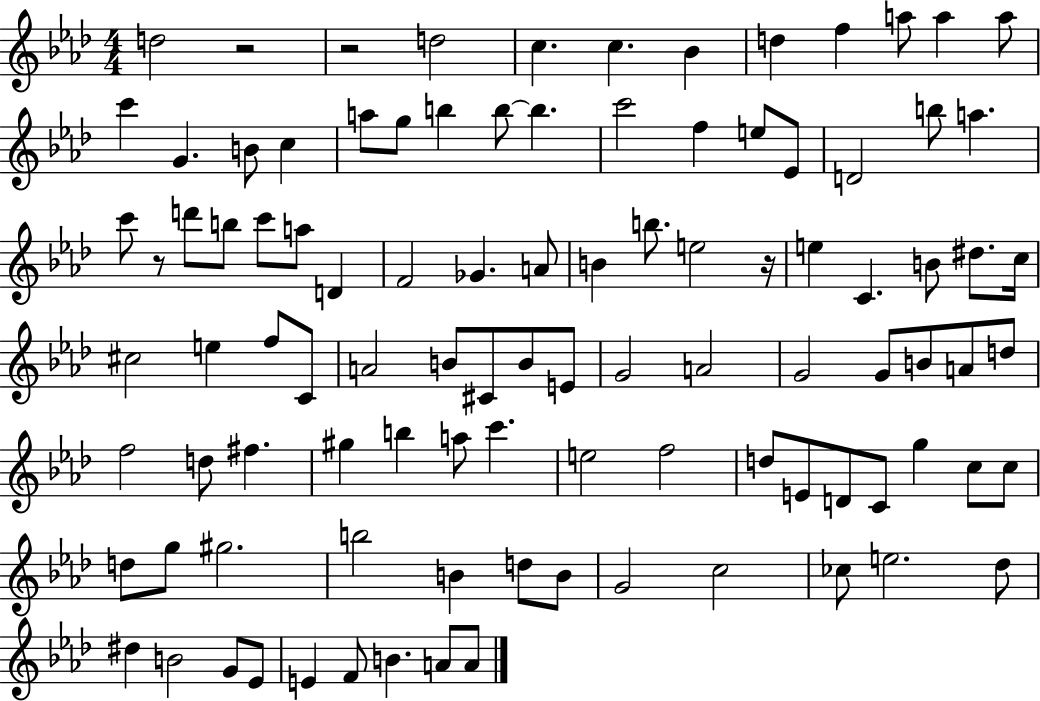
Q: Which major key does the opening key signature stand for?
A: Ab major